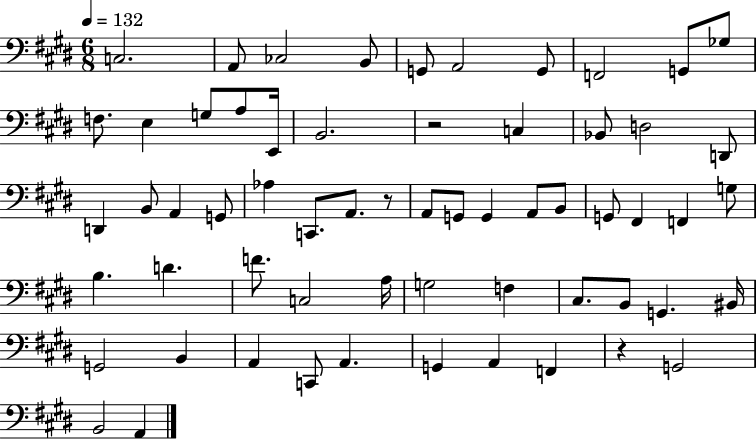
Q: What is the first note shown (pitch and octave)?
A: C3